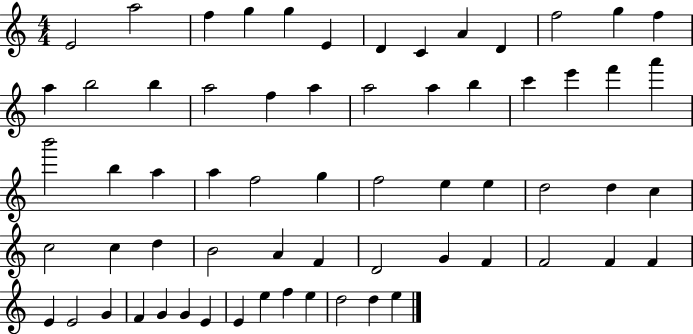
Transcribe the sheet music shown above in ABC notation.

X:1
T:
M:4/4
L:1/8
K:C
E4 a4 | f2 g2 g2 E2 | D2 C2 A2 D2 | f4 g2 f2 |
a2 b4 b2 | a4 f2 a2 | a4 a2 b2 | c'2 e'2 f'2 a'2 |
b'4 b2 a2 | a2 f4 g2 | f4 e2 e2 | d4 d2 c2 |
c4 c2 d2 | B4 A2 F2 | D4 G2 F2 | F4 F2 F2 |
E2 E4 G2 | F2 G2 G2 E2 | E2 e2 f2 e2 | d4 d2 e2 |]